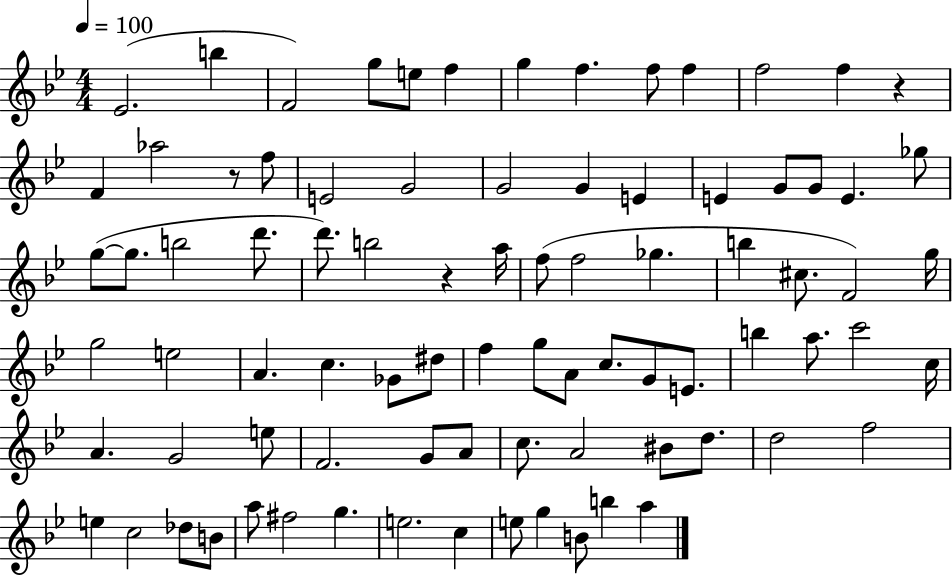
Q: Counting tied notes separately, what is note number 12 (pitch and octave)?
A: F5